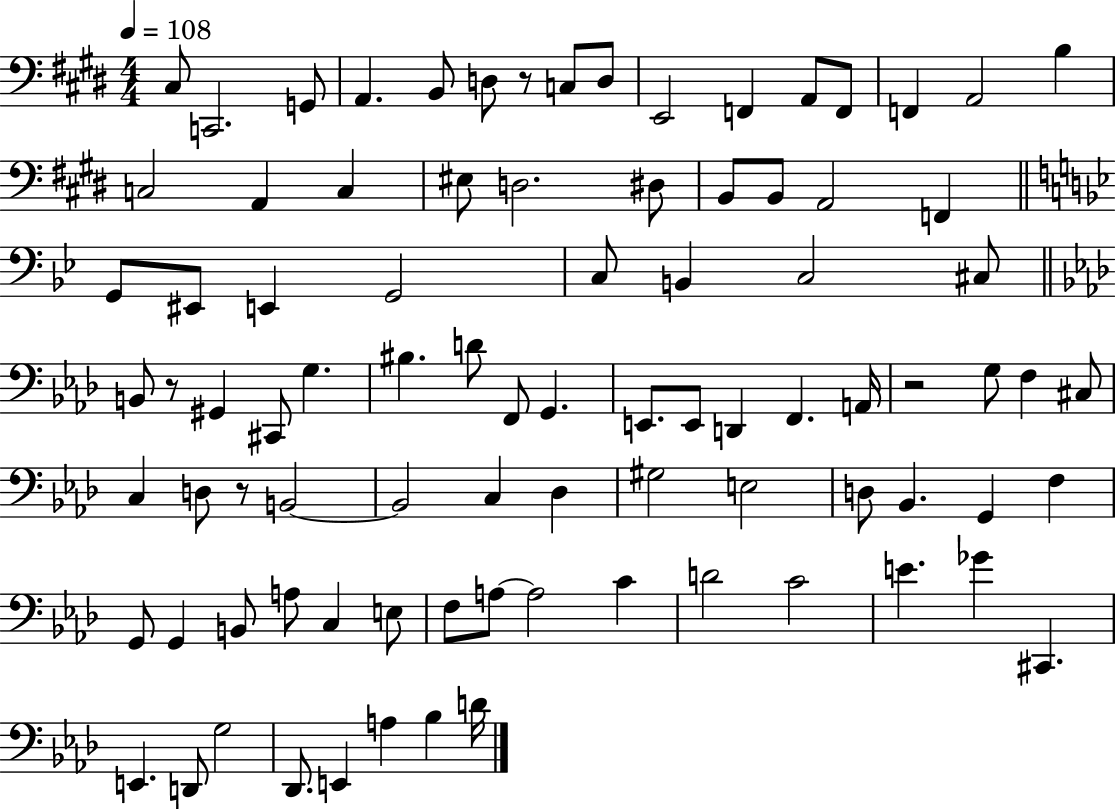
X:1
T:
M:4/4
L:1/8
Q:1/4=108
K:E clef=bass
C, =C,,6 =G,, | A,,3 B,, =D, z =C, =D, | E,,4 =F,,2 A,, =F,, | =F,,2 A,,4 B,2 |
=C,4 A,,2 =C,2 | ^E, =D,6 ^D, | B,, B,, A,,4 =F,,2 ||
K:Bb clef=bass
G,, ^E,, =E,,2 G,,4 | C, =B,,2 C,4 ^C, ||
K:Fm clef=bass
=B,, z ^G,,2 ^C,, =G,3 | ^B,3 =D F,, G,,3 | =E,,3/2 =E,, =D,,2 F,,3 =A,,/2 | z4 G, F,2 ^C, |
C,2 =D, z =B,,4- | =B,,4 C,2 D,2 | ^G,4 =E,4 | =D, B,,3 G,,2 F,2 |
G,, G,,2 =B,, =A, C,2 =E, | F, =A,- =A,4 C2 | =D4 C4 | =E3 _G2 ^C,,3 |
=E,,3 =D,, G,4 | D,,3/2 =E,,2 =A,2 B,2 =D/2 |]